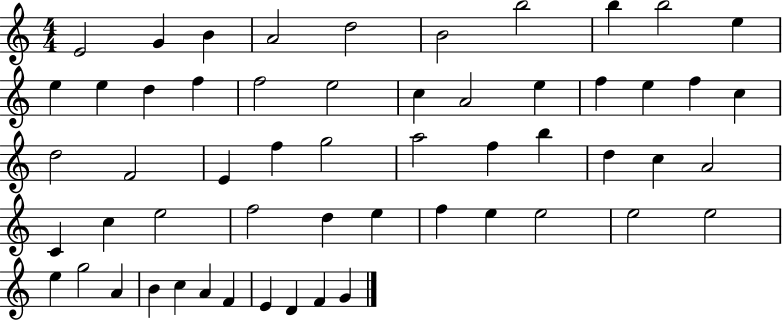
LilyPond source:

{
  \clef treble
  \numericTimeSignature
  \time 4/4
  \key c \major
  e'2 g'4 b'4 | a'2 d''2 | b'2 b''2 | b''4 b''2 e''4 | \break e''4 e''4 d''4 f''4 | f''2 e''2 | c''4 a'2 e''4 | f''4 e''4 f''4 c''4 | \break d''2 f'2 | e'4 f''4 g''2 | a''2 f''4 b''4 | d''4 c''4 a'2 | \break c'4 c''4 e''2 | f''2 d''4 e''4 | f''4 e''4 e''2 | e''2 e''2 | \break e''4 g''2 a'4 | b'4 c''4 a'4 f'4 | e'4 d'4 f'4 g'4 | \bar "|."
}